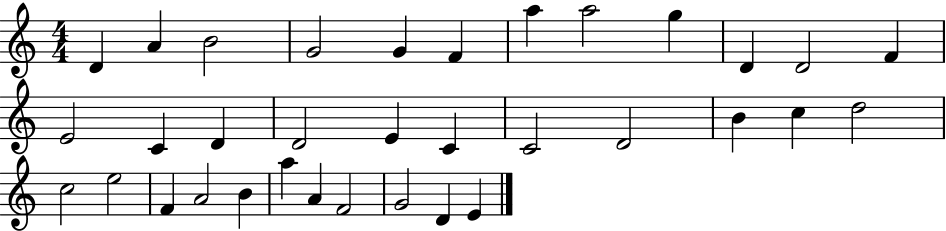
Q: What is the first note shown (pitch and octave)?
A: D4